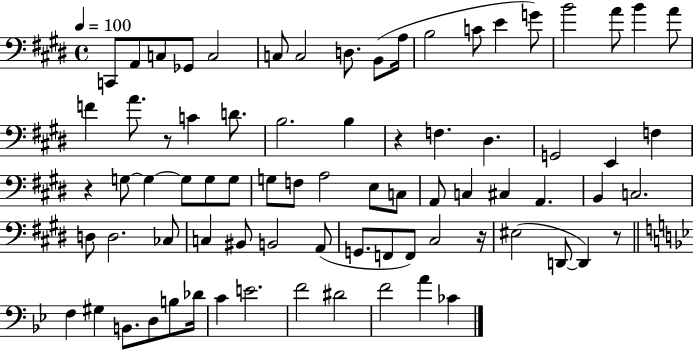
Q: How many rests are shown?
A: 5